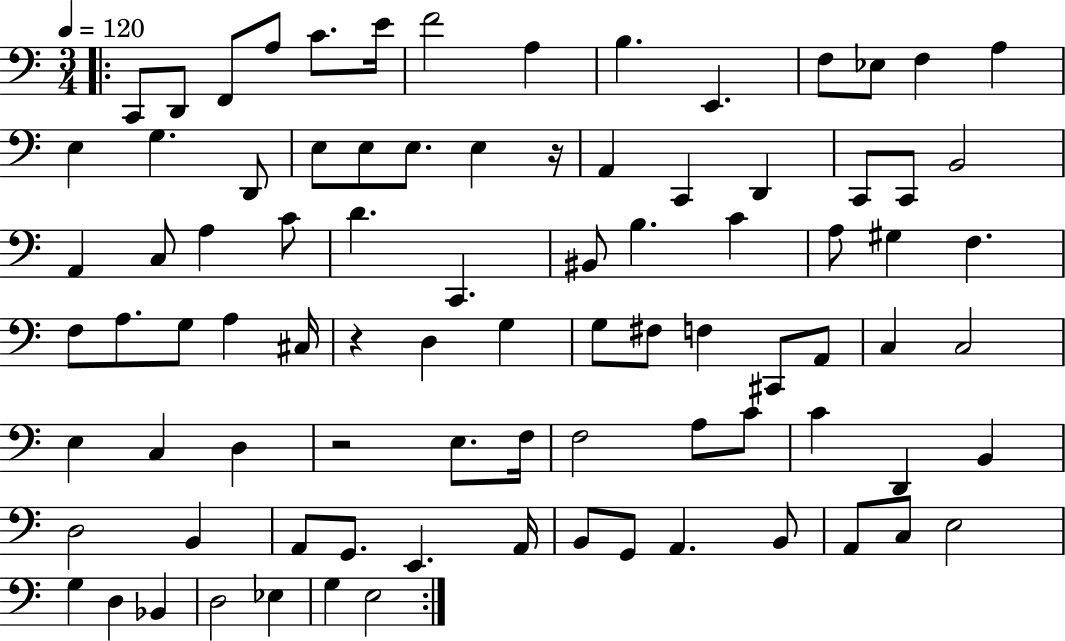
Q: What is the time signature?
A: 3/4